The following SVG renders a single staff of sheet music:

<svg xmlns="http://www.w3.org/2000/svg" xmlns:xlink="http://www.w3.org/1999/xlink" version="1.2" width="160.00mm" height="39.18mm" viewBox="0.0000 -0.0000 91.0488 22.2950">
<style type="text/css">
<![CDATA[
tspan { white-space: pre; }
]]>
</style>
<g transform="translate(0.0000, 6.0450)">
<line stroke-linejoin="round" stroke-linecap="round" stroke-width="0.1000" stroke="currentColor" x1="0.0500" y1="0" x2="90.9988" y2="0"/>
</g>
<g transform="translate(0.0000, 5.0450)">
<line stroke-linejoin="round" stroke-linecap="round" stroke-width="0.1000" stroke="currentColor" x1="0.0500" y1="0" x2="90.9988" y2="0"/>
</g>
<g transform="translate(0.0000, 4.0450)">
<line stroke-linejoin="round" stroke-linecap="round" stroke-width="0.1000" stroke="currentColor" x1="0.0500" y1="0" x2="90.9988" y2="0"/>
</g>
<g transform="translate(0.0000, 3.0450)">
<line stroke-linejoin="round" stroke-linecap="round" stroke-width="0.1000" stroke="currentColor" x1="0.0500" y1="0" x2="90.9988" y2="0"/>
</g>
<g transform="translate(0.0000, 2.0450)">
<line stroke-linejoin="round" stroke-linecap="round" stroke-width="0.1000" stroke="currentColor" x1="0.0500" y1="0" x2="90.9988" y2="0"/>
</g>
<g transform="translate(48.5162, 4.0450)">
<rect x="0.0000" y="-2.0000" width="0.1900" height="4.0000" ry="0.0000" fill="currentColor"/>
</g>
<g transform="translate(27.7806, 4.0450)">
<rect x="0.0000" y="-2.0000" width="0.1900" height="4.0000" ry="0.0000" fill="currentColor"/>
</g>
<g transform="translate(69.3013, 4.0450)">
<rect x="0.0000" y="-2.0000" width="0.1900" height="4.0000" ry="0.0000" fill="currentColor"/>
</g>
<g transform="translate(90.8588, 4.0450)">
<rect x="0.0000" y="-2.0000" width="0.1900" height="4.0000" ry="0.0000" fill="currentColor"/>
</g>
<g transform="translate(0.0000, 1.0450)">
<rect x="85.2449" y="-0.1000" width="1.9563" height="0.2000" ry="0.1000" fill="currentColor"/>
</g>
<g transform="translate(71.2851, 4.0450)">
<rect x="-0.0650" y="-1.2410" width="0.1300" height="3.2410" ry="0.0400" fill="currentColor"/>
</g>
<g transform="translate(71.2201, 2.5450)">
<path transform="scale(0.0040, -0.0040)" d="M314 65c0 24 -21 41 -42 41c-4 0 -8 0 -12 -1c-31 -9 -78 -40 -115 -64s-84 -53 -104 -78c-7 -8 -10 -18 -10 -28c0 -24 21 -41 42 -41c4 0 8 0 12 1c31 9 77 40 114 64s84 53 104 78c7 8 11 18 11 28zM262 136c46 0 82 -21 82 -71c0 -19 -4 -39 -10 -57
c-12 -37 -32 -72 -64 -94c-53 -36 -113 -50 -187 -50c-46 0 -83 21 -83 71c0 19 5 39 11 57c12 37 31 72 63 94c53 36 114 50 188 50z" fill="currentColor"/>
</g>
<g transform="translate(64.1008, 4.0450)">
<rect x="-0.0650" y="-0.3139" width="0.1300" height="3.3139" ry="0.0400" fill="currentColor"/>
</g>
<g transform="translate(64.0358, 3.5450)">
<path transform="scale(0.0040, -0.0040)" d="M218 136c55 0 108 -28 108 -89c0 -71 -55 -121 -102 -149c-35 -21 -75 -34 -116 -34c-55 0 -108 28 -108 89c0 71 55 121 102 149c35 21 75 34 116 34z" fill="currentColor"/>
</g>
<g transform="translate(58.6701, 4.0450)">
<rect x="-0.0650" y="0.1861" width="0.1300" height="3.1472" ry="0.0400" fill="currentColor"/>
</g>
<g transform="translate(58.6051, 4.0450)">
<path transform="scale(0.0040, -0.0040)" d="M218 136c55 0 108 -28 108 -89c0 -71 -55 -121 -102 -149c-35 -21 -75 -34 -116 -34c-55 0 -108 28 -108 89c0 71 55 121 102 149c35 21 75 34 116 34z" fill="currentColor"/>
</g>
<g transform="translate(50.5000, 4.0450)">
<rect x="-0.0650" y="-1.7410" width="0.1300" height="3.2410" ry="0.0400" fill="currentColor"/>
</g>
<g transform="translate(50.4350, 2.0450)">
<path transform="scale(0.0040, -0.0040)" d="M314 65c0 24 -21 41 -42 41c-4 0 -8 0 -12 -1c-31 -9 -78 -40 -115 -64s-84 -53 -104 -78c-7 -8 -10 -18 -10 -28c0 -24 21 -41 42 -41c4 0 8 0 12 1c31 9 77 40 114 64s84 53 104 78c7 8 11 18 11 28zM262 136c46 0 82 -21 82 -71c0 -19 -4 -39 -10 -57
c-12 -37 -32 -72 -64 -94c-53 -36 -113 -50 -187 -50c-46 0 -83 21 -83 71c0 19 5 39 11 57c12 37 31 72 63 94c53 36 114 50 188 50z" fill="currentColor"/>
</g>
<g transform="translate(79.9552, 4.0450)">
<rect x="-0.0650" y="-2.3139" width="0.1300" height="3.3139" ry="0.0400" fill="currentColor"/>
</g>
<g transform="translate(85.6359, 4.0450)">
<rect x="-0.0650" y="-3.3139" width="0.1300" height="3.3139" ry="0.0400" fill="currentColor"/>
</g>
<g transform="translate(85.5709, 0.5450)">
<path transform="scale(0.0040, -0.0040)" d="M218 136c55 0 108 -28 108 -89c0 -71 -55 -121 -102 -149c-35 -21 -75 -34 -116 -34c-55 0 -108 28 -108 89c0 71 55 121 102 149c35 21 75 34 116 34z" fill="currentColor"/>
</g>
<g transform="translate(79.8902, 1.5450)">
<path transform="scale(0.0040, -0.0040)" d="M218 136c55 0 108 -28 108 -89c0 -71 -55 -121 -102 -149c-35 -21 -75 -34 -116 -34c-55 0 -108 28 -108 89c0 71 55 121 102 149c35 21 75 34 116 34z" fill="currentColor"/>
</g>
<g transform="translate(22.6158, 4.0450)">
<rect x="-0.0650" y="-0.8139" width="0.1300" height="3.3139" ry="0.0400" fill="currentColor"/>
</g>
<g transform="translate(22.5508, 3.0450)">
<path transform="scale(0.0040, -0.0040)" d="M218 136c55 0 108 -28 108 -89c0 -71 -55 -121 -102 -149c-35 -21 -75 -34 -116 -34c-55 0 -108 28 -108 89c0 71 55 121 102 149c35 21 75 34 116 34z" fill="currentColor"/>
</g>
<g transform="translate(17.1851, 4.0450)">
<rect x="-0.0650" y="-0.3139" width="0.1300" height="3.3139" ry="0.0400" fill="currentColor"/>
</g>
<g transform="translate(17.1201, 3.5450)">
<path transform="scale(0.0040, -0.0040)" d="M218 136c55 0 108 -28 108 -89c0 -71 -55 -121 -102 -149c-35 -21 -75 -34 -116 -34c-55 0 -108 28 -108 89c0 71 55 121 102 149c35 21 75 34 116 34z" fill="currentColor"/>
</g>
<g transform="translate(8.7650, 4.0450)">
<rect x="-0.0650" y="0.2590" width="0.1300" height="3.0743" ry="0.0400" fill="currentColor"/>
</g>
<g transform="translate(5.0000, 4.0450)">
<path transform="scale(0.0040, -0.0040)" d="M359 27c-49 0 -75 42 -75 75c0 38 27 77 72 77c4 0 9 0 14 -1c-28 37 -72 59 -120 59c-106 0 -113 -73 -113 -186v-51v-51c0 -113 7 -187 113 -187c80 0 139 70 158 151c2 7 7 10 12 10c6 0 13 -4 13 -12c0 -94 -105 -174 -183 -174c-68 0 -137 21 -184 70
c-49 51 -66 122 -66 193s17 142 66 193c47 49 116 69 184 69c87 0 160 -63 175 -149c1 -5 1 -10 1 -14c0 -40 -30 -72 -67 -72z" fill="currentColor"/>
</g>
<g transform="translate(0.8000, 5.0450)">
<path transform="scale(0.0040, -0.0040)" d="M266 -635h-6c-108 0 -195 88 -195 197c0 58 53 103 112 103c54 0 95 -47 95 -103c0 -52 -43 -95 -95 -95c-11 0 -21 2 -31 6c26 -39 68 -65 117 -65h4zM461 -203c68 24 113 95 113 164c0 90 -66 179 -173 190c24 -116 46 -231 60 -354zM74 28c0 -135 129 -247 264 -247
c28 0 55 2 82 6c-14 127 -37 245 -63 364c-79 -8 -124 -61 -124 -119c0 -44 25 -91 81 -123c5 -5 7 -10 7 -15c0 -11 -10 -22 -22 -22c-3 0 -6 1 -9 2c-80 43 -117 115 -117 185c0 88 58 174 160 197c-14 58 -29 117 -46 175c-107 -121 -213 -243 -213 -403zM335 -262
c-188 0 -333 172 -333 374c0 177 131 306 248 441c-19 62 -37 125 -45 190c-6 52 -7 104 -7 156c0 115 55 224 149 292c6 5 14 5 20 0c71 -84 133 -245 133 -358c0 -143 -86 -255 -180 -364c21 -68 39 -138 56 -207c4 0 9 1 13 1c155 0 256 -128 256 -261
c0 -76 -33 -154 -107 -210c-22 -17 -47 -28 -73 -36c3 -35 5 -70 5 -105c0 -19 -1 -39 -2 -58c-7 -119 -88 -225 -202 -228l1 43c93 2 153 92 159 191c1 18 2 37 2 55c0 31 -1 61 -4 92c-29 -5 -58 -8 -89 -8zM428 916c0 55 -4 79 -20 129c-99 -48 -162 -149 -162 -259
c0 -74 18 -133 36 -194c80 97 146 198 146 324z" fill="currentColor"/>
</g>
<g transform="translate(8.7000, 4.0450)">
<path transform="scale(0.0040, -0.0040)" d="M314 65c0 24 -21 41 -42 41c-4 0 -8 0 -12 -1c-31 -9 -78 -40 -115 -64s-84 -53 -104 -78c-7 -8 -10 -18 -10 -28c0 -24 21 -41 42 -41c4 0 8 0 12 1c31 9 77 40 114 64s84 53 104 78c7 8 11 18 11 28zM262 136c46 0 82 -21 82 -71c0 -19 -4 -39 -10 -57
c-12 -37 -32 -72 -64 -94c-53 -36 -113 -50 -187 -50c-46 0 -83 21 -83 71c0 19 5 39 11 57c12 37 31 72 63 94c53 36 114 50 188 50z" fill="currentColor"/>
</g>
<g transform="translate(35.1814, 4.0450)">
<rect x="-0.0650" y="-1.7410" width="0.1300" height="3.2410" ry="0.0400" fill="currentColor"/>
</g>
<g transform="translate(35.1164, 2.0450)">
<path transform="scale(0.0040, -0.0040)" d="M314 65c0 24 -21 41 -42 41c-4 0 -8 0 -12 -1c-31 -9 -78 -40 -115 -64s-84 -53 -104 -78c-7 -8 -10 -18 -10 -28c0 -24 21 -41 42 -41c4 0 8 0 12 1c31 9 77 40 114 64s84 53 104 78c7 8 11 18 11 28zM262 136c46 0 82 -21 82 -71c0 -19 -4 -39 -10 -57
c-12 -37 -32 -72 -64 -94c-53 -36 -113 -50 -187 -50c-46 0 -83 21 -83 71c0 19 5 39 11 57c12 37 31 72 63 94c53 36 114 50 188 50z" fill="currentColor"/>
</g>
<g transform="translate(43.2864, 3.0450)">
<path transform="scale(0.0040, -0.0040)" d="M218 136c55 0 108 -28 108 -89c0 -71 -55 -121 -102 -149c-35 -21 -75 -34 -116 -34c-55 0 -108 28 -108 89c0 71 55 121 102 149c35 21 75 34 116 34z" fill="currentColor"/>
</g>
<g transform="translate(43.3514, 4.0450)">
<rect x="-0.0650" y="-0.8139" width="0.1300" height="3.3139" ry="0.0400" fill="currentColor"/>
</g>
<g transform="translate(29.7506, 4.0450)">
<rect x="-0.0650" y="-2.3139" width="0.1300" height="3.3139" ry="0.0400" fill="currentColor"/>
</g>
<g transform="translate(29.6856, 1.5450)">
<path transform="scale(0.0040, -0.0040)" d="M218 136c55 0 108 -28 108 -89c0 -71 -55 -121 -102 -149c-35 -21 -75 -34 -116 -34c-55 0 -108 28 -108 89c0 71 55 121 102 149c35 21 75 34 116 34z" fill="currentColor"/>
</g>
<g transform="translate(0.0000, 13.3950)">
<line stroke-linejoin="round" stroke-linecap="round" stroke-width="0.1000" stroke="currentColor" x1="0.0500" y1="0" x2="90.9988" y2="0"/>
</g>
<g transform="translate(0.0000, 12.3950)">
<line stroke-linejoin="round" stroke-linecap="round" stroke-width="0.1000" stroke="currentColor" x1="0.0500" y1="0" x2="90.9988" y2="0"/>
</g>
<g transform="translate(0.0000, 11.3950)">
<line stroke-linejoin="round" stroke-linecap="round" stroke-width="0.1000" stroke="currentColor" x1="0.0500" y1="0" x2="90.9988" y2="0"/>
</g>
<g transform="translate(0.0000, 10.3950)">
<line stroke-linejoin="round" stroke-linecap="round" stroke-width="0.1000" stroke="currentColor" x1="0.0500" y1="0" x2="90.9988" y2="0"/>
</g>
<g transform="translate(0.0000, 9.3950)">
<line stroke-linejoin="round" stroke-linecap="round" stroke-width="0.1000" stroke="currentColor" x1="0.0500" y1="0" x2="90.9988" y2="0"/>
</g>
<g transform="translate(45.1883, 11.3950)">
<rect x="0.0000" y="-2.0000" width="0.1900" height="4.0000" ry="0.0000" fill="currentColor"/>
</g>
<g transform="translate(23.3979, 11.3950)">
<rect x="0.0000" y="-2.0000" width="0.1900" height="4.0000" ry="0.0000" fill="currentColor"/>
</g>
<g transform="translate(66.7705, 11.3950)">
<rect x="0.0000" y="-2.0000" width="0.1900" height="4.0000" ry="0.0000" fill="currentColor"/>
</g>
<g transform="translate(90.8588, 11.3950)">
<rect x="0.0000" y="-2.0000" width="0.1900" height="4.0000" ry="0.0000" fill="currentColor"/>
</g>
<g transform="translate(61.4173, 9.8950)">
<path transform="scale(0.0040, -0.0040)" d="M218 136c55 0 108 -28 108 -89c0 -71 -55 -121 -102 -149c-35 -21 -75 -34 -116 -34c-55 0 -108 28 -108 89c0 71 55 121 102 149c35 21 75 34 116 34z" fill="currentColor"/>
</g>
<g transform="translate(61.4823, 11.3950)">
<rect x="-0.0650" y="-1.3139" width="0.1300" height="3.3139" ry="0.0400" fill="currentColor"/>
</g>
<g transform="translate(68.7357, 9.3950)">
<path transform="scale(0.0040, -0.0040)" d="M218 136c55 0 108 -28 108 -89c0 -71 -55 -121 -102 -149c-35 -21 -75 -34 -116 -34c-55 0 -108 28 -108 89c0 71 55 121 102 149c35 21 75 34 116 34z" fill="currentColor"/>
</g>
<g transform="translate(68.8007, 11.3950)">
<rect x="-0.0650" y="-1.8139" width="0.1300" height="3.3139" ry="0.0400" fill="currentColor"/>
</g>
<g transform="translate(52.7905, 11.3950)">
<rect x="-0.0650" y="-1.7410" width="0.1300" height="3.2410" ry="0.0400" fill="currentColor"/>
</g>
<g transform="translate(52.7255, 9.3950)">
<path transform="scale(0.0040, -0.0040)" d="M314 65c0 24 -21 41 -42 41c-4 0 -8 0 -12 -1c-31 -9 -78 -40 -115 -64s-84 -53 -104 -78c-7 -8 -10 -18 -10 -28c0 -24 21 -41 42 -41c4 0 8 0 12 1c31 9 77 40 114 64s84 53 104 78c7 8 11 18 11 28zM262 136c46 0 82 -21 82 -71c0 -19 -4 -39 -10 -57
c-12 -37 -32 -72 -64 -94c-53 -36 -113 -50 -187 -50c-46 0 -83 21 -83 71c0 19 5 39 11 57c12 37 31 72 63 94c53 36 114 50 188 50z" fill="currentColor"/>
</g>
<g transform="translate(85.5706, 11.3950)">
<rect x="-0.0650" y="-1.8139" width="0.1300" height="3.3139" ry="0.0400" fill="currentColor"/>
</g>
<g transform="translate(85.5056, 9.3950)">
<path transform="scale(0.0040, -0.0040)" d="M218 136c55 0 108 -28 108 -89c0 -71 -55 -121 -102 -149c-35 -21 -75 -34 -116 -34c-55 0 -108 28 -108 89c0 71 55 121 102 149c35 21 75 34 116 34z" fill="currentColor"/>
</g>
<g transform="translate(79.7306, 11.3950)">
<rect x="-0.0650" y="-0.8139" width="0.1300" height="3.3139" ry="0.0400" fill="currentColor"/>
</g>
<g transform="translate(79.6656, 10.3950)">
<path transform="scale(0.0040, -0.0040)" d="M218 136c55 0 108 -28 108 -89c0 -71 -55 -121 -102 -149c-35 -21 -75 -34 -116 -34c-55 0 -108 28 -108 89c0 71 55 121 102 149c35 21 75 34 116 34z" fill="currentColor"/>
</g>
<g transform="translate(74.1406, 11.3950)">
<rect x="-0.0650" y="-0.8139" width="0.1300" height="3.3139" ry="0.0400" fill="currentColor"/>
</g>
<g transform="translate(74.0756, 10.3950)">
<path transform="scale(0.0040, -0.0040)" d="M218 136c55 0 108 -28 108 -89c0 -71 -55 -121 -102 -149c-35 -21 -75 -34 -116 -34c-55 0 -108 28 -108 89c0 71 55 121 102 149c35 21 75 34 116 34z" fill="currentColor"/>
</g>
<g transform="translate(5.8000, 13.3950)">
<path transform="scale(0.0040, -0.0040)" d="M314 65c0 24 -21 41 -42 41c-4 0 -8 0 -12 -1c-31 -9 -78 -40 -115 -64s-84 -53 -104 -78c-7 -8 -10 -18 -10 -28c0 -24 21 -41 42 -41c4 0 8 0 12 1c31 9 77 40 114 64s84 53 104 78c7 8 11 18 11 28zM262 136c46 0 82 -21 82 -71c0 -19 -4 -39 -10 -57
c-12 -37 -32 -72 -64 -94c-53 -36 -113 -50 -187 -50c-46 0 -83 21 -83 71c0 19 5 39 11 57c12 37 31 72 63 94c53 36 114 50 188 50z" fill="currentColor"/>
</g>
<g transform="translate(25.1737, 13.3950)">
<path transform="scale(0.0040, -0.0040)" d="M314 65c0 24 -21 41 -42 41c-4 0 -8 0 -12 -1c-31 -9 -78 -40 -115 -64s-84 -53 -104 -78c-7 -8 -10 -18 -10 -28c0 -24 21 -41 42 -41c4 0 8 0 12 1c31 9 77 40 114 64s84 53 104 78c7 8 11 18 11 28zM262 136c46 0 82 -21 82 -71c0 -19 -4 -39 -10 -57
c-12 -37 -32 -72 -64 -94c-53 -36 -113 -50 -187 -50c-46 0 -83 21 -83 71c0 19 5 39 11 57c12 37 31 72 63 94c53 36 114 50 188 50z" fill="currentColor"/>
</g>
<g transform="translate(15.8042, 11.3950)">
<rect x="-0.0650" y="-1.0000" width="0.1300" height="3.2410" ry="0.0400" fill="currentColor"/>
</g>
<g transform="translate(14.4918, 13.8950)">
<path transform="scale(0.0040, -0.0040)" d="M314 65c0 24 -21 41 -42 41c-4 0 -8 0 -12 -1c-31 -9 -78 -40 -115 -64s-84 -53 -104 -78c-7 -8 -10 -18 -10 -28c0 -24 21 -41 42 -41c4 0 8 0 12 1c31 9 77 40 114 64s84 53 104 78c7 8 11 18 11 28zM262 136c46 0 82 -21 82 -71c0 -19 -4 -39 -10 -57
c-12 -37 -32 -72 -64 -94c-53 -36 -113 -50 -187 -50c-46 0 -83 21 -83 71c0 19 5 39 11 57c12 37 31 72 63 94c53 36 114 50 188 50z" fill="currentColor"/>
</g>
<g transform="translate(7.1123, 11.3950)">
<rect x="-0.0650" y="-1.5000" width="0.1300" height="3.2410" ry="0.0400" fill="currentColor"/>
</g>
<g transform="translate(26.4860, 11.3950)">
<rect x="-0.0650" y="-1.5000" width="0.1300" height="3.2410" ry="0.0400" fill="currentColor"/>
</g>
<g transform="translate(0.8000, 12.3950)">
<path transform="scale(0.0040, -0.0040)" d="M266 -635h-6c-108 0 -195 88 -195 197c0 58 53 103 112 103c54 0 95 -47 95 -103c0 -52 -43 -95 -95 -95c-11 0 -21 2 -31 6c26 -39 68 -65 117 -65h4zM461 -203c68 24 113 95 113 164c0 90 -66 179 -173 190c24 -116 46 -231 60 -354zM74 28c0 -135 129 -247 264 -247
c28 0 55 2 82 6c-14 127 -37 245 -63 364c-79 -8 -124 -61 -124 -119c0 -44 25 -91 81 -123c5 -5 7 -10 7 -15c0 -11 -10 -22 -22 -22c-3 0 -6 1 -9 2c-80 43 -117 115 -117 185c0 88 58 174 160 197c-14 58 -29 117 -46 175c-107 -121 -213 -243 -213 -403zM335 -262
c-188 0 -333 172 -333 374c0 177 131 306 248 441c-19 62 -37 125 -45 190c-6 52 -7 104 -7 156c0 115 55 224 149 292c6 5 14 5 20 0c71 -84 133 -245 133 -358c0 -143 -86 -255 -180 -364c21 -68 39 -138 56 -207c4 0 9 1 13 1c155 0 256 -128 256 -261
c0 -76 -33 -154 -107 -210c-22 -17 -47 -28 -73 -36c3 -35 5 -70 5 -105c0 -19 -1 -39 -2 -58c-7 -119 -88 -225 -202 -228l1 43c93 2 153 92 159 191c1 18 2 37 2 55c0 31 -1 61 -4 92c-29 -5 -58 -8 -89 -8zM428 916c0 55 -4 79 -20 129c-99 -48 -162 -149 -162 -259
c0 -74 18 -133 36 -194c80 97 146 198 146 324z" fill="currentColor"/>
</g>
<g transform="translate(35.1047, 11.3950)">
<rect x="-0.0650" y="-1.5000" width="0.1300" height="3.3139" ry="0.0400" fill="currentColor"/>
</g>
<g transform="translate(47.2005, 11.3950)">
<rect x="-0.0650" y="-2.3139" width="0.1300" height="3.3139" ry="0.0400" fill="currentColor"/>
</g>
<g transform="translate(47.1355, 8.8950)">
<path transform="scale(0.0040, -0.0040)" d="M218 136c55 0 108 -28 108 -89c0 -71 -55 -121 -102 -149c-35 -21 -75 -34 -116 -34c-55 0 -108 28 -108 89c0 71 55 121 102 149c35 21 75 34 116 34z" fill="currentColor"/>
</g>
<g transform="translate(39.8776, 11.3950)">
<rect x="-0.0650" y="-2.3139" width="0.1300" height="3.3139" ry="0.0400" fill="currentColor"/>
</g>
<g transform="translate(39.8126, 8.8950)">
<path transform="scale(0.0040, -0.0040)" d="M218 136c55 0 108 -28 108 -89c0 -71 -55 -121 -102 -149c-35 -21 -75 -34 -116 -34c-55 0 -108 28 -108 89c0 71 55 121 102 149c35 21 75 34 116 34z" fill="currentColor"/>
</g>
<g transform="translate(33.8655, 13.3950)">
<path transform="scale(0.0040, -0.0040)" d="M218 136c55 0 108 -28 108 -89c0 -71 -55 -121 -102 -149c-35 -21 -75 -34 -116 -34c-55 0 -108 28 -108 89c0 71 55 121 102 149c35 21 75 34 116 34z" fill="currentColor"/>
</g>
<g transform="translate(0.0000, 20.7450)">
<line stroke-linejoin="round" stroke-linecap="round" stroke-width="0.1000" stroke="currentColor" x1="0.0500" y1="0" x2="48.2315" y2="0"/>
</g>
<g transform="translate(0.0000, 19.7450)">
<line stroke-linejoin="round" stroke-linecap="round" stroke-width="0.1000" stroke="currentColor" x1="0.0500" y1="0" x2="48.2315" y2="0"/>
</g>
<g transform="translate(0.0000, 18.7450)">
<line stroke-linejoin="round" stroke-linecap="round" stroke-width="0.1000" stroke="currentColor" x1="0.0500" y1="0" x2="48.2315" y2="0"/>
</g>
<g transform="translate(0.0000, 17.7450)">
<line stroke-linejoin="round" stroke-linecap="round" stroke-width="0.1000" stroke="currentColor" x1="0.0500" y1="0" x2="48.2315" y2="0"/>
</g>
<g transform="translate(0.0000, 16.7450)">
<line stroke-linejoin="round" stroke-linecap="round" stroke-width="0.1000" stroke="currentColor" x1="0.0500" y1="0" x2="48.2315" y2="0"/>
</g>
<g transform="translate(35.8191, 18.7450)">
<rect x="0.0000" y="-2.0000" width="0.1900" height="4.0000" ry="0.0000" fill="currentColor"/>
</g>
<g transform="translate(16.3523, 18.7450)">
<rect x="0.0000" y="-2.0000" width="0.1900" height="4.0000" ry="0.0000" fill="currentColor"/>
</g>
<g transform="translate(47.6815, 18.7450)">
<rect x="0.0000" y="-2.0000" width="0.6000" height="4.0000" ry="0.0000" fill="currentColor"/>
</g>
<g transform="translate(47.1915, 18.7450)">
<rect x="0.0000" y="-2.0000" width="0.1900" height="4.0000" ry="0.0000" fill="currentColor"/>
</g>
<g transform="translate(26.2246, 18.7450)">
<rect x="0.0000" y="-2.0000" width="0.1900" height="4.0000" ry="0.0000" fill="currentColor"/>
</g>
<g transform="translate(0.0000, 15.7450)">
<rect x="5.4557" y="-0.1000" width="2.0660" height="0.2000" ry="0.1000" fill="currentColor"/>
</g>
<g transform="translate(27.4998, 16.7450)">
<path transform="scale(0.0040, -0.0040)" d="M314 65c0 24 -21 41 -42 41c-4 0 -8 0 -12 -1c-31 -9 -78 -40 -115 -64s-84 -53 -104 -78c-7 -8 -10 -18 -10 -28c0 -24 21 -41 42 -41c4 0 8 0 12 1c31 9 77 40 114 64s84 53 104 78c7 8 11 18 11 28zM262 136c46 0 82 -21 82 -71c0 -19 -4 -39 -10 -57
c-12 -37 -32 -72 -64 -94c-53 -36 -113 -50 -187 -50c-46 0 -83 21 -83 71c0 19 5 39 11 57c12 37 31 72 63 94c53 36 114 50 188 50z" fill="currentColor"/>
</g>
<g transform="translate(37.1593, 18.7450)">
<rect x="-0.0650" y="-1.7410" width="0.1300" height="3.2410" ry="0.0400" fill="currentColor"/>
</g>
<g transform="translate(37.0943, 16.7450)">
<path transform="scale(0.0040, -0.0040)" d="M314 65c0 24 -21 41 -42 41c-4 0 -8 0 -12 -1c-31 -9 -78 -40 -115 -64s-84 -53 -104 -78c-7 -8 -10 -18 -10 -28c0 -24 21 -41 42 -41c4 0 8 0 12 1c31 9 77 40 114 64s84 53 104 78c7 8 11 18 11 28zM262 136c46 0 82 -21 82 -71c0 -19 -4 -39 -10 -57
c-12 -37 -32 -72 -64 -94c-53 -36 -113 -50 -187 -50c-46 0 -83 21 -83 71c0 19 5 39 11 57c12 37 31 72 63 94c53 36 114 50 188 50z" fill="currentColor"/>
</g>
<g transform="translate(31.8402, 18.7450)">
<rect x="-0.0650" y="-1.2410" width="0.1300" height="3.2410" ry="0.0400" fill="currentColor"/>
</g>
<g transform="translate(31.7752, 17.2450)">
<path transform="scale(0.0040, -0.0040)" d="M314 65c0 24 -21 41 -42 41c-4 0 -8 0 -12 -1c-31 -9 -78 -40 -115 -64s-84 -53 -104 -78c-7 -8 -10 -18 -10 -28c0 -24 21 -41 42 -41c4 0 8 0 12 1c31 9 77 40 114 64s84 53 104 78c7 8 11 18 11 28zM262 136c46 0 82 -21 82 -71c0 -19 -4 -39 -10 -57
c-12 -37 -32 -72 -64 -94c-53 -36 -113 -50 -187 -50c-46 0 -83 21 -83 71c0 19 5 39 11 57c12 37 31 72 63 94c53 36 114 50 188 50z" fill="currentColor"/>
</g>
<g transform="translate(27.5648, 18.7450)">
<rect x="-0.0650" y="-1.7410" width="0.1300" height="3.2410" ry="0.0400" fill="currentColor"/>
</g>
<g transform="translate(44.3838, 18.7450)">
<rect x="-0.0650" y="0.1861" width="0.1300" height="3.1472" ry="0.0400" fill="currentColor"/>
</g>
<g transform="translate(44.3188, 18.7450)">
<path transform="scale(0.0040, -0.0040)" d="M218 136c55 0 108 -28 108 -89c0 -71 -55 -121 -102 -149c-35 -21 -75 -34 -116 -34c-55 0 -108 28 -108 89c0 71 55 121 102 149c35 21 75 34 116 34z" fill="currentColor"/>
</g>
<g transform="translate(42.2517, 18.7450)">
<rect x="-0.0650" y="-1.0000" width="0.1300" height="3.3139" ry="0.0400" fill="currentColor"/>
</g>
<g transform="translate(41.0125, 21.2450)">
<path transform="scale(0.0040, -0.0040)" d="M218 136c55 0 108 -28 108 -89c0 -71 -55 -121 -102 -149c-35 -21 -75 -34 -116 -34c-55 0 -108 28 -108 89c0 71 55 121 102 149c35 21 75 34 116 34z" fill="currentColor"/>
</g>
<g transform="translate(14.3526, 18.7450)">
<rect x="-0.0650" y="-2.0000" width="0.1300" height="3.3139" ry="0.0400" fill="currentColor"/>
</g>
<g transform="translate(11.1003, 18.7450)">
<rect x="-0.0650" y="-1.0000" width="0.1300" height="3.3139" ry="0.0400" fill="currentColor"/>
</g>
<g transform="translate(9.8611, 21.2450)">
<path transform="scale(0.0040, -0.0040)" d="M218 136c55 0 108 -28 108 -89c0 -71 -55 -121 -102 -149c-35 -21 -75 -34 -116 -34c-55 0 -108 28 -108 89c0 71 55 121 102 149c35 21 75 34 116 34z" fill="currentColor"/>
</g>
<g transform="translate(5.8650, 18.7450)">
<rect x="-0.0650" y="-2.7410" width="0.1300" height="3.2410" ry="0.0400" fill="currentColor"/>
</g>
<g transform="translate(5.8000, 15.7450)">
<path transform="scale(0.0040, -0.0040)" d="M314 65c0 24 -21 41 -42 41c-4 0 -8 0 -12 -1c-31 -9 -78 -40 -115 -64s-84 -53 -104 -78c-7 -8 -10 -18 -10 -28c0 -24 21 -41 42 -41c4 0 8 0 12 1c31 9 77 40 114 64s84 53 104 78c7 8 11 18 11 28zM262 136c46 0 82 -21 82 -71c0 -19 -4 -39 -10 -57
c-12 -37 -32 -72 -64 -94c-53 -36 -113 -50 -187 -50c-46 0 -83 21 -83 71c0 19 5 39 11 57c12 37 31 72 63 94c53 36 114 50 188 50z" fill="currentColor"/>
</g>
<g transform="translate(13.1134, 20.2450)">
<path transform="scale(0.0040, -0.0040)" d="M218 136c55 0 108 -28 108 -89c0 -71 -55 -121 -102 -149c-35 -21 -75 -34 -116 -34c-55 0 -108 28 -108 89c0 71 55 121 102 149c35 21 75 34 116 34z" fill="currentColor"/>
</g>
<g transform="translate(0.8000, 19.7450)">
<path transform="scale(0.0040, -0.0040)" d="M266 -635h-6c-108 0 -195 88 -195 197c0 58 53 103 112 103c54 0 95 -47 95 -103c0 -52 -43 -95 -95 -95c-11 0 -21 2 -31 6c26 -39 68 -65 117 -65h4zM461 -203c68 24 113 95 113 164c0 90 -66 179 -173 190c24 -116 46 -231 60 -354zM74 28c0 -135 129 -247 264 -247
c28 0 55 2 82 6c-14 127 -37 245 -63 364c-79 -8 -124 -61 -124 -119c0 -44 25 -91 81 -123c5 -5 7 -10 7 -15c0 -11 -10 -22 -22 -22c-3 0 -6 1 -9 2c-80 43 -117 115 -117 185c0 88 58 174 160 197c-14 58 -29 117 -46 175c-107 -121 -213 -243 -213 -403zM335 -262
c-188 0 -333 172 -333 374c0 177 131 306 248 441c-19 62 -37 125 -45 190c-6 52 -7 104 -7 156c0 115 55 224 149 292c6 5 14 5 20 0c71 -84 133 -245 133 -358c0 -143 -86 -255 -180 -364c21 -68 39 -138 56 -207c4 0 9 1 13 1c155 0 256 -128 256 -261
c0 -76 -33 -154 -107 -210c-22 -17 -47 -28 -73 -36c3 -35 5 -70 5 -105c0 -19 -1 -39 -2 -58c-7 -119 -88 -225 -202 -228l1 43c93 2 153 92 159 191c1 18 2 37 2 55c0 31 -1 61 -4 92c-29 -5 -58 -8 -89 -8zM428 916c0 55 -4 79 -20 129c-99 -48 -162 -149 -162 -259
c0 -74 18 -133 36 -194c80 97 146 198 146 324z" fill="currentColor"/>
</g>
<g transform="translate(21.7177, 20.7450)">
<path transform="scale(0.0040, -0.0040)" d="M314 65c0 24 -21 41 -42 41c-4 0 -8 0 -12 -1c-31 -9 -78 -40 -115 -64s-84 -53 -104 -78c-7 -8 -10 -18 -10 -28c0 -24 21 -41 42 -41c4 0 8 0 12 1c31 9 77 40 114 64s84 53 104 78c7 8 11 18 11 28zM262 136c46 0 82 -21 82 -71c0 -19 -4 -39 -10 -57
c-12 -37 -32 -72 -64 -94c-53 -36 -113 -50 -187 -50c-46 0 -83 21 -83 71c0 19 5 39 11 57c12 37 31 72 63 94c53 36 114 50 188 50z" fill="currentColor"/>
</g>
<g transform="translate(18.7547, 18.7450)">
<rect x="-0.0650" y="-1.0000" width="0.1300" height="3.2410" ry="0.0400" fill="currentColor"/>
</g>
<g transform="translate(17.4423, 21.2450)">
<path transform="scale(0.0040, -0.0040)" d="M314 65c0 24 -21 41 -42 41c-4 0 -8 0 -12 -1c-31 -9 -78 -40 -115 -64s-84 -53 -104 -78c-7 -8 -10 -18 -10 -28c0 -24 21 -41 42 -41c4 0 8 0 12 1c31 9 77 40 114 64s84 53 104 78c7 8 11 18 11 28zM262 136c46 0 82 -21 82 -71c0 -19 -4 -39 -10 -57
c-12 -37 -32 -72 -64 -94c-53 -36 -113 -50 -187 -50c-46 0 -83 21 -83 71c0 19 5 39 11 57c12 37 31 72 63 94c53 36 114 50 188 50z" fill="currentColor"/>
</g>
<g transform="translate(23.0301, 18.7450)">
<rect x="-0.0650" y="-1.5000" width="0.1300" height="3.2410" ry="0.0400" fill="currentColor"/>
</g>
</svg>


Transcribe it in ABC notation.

X:1
T:
M:C
L:1/8
K:C
B4 c2 d2 | g2 f4 d2 | f4 B2 c2 | e4 g2 b2 |
E4 D4 | E4 E2 g2 | g2 f4 e2 | f2 d2 d2 f2 |
a4 D2 F2 | D4 E4 | f4 e4 | f4 D2 B2 |]